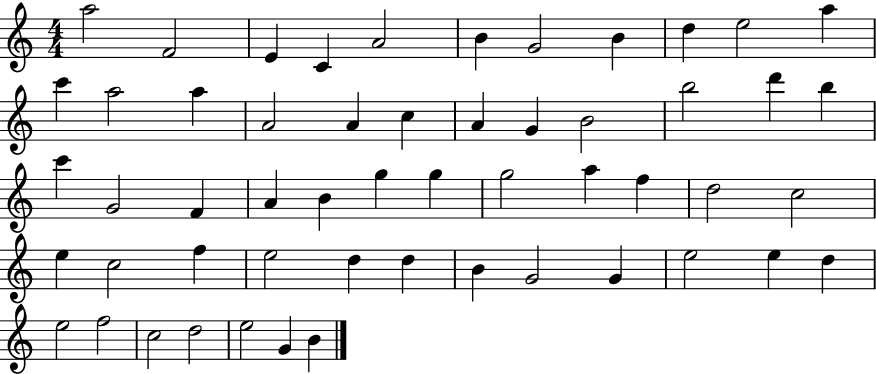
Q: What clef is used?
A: treble